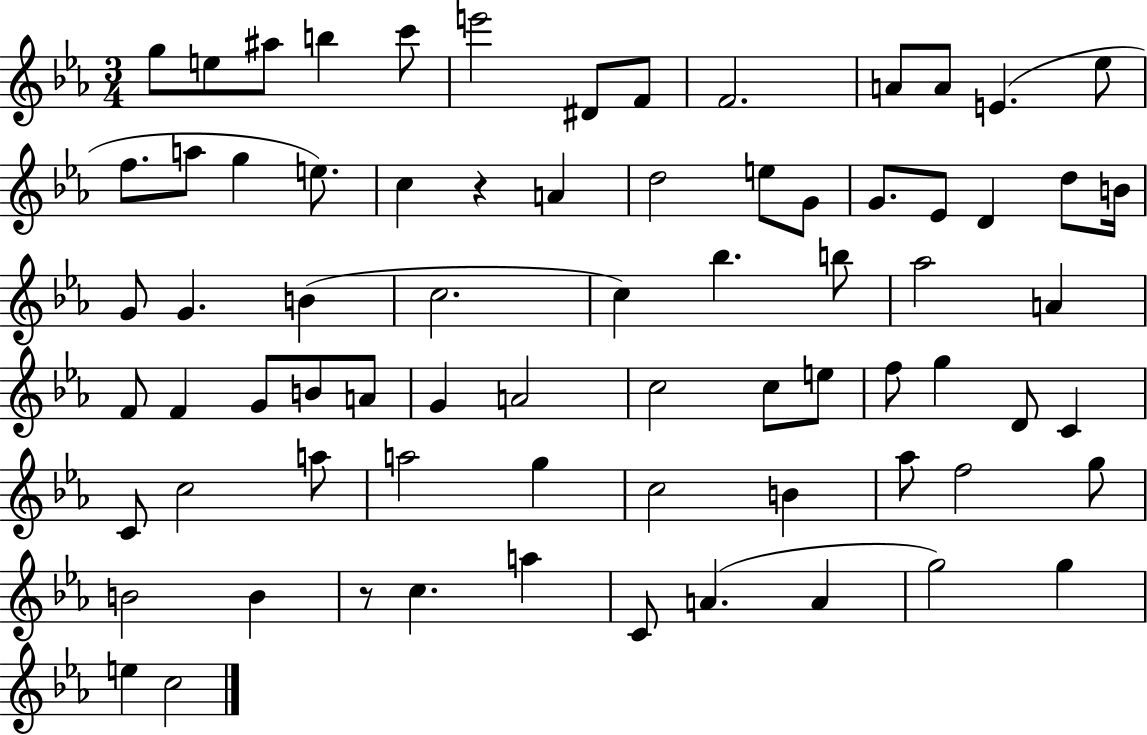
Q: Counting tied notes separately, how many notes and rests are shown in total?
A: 73